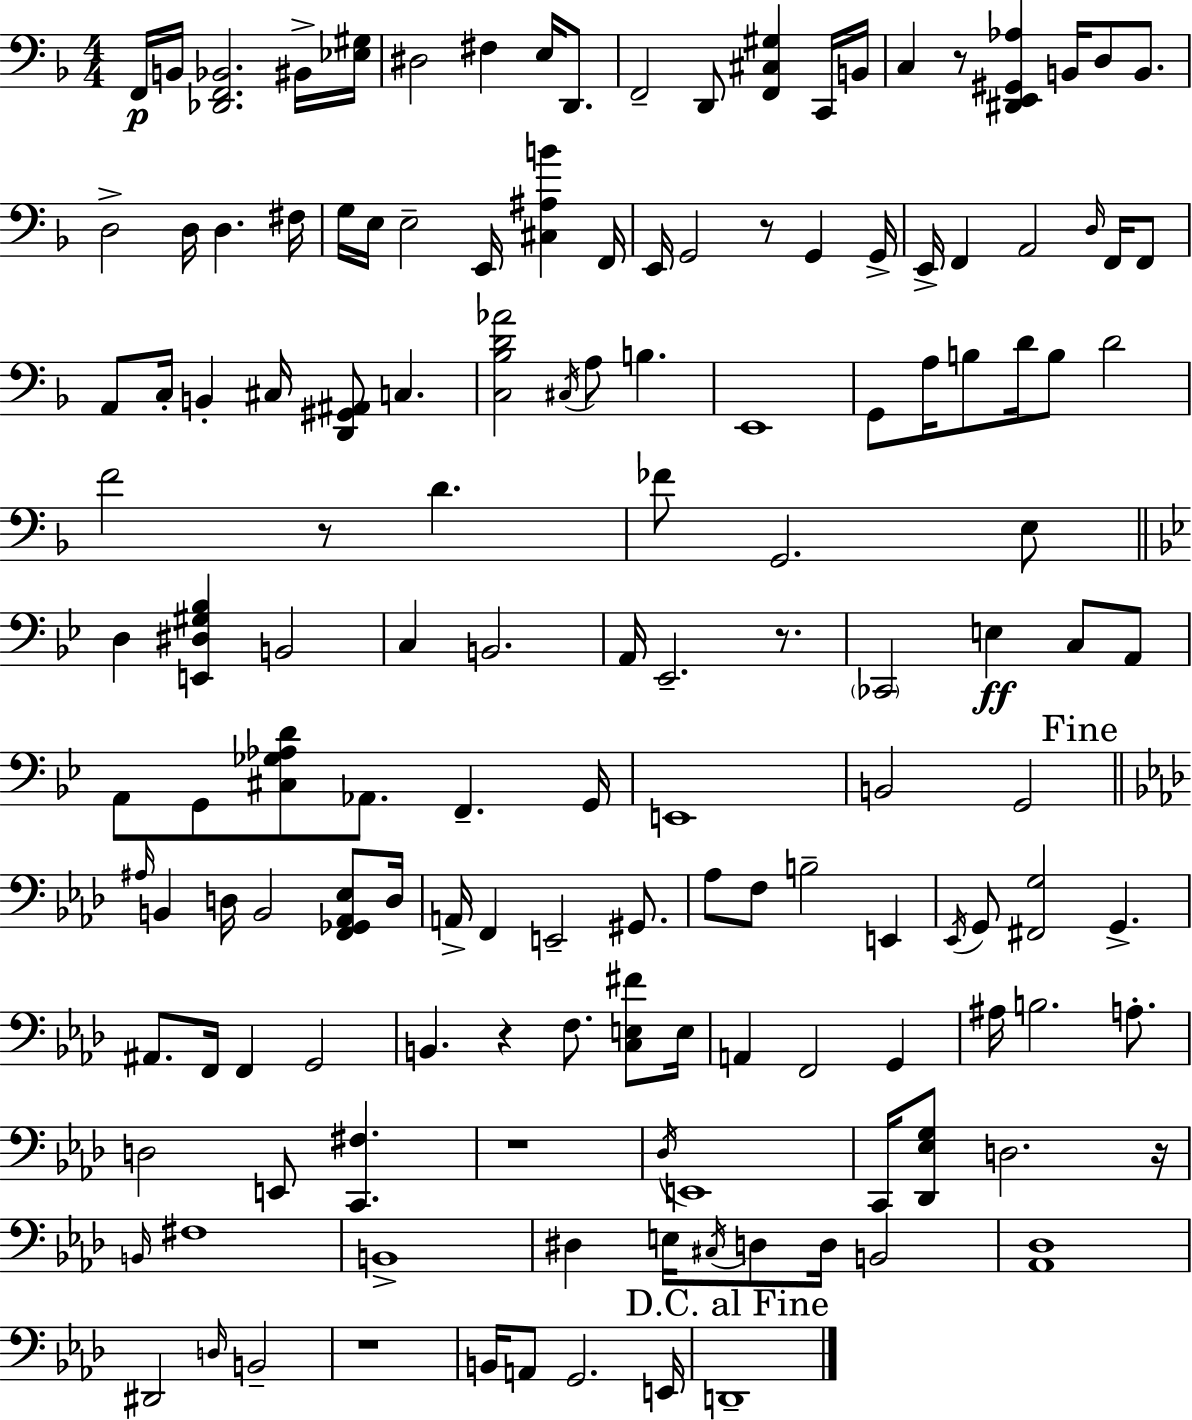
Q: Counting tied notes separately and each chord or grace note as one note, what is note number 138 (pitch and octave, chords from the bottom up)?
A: E2